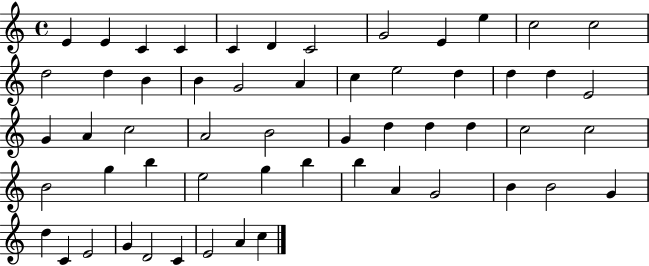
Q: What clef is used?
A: treble